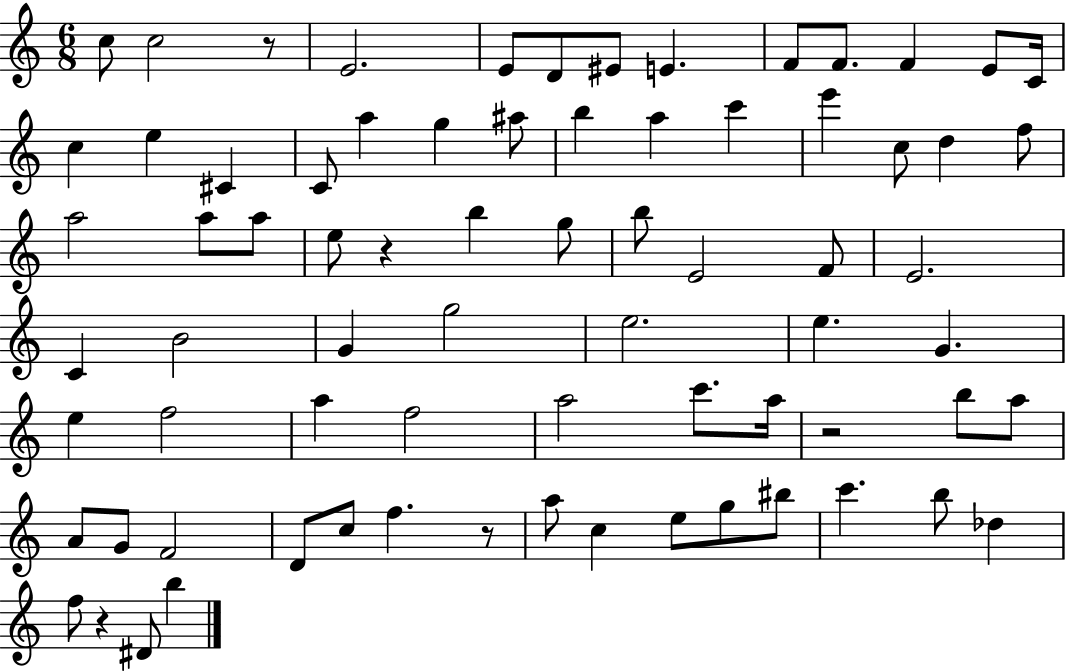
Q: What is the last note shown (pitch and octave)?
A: B5